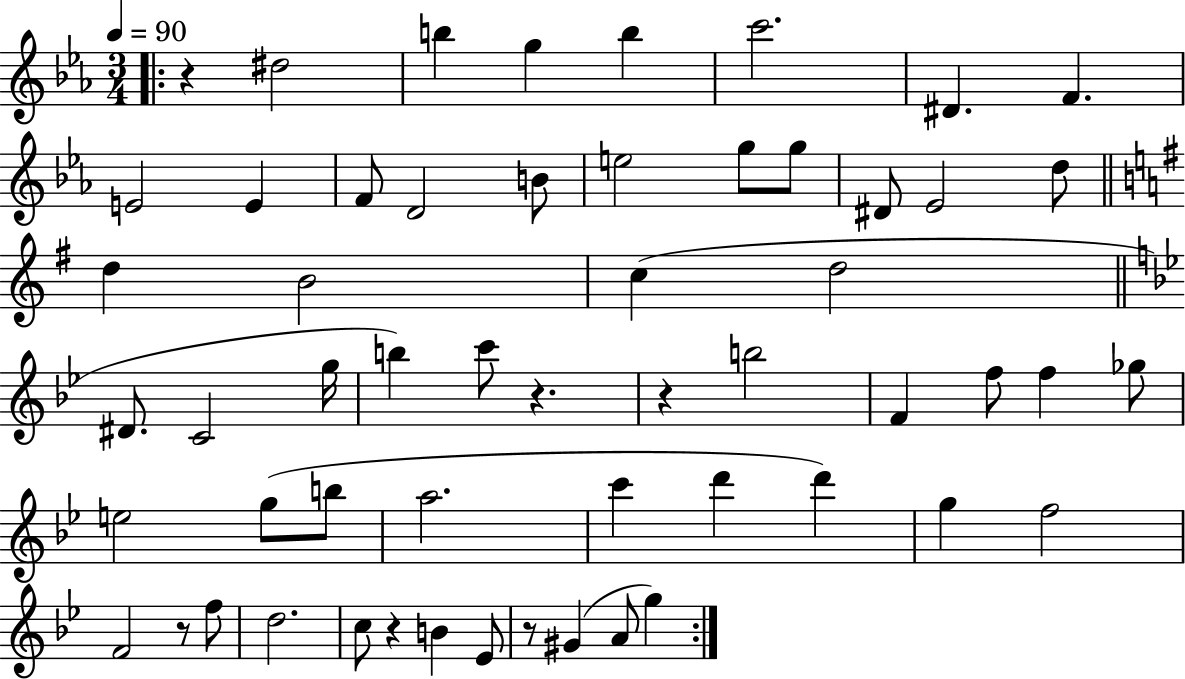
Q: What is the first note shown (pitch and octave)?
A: D#5